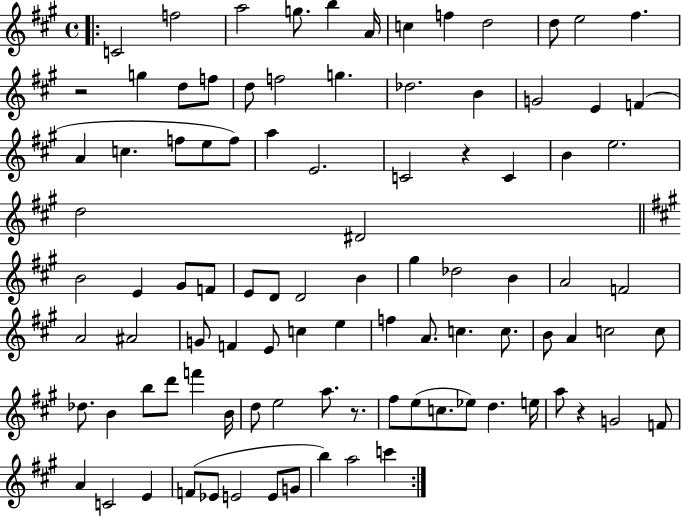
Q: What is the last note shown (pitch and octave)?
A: C6